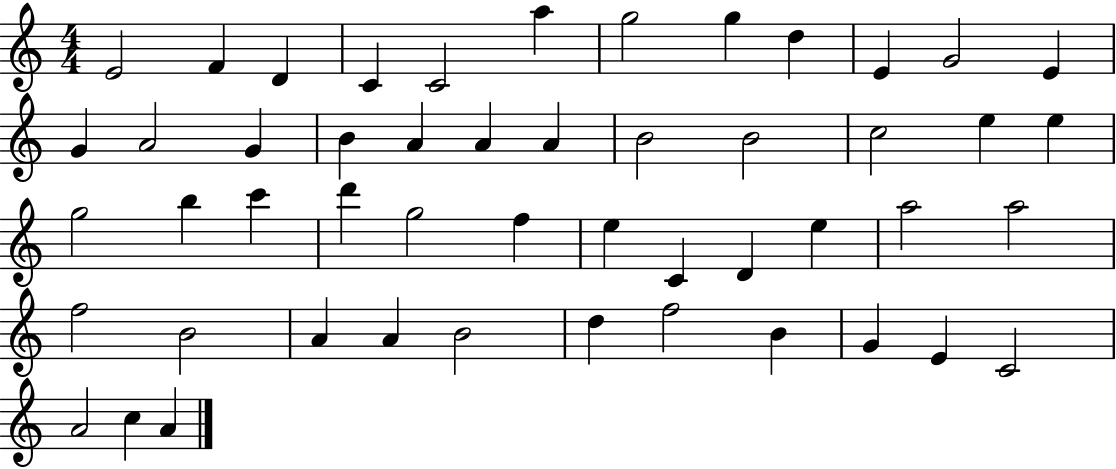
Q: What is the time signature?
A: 4/4